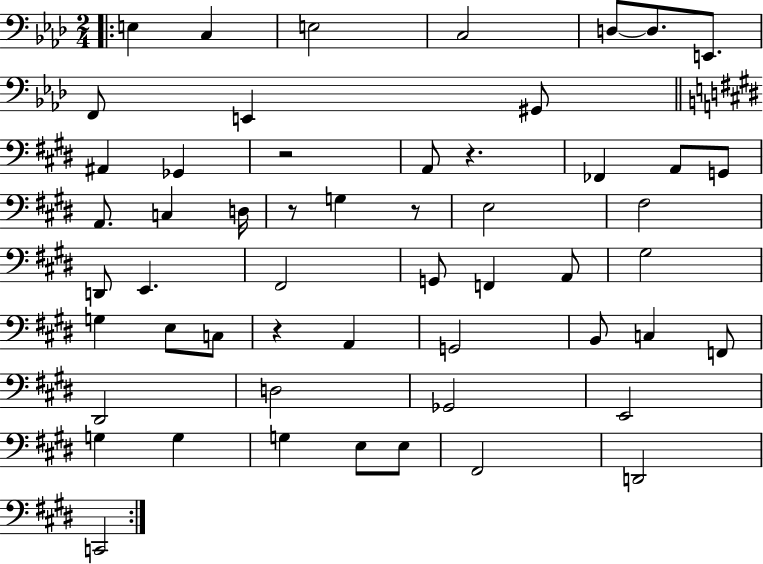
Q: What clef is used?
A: bass